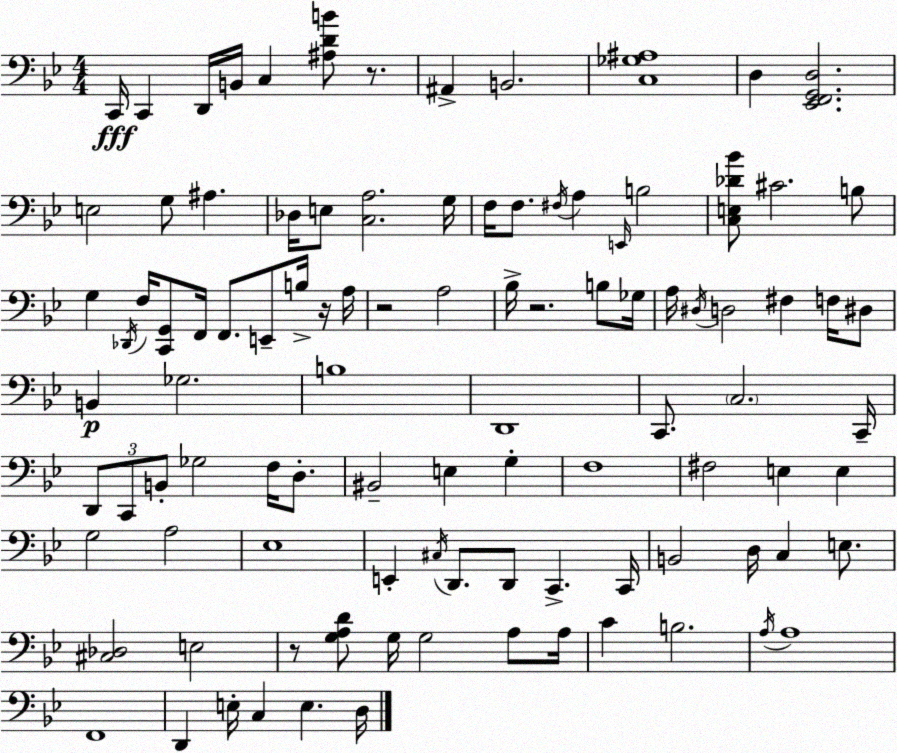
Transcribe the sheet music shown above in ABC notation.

X:1
T:
M:4/4
L:1/8
K:Bb clef=bass
!fff!C,,/2 C,,2 D,,/2 =B,,/2 C,2 [^A,D=B] z3/2 | !accent!^A,,2 =B,,6 | [C,_G,^A,]8 | D,2 [E,,F,,G,,D,]6 |
=E,4 G, ^A,3 | _D,/2 =E, [C,A,]6 G,/2 | F,/2 F,3/2 {/^F,/2} A,2 {=E,,/2} =B,4 | [C,=E,_DB] ^C6 =B, |
G,2 {/_D,,/2} F,/2 [C,,G,,] F,,/2 F,,3/2 !tenuto!=E,, !accent!=B,/2 z/2 A,/2 | z4 A,4 | !accent!B,/2 z6 =B, _G,/2 | A,/2 {/^D,/2} =D,4 ^F,2 =F,/2 ^D, |
!p!=B,,2 _G,6 | =B,8 | D,,8 | C,,3/2 C,6 !tenuto!C,,/2 |
(3D,, C,, .=B,, _G,4 F,/2 .D,3/2 | !tenuto!^B,,4 =E,2 .G,2 | F,8 | ^F,4 =E,2 =E,2 |
G,4 A,4 | E,8 | .=E,,2 {/^C,/2} D,,3/2 D,, !accent!=C,,3 =C,,/2 | =B,,4 D,/2 C,2 =E,3/2 |
[^C,_D,]4 =E,4 | z [G,A,D] G,/2 G,4 A, A,/2 | C2 =B,6 | {/A,/2} A,8 |
F,,8 | D,,2 .=E,/2 C,2 =E,3 D,/2 |]